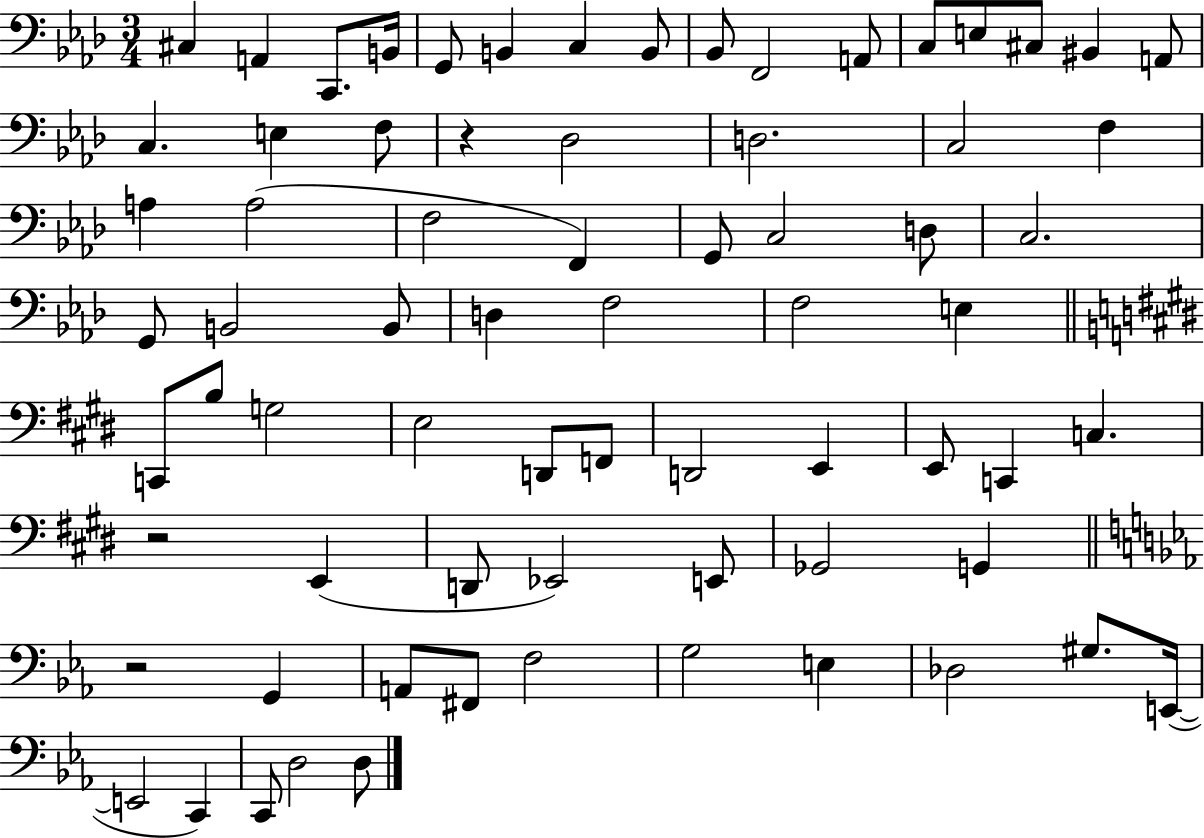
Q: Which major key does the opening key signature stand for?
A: Ab major